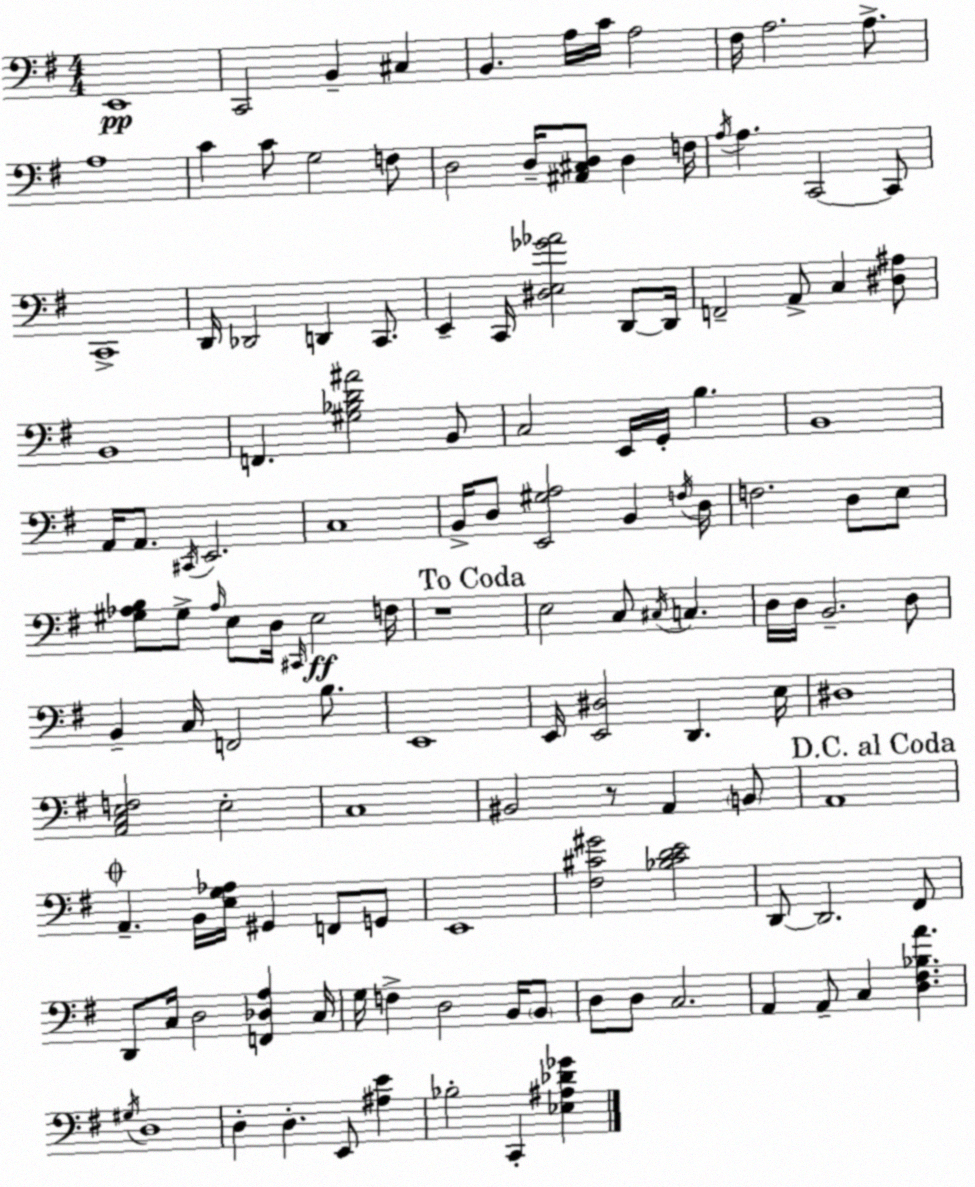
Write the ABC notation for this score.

X:1
T:
M:4/4
L:1/8
K:G clef=bass
!pp!E,,8 | C,,4 !tenuto!B,,2 ^C,2 | B,,3 A,/2 C/2 A,4 | F,/2 A,6 !accent!A,3/2 |
A,8 | C2 C G,4 =F, | D,4 !tenuto!D,/2 [^A,,^C,D,] D,2 =F,/2 | {/A,/2} A,3 C,,4- C,, |
!accent!C,,8 | D,,/2 _D,,4 =D,,2 C,,3/2 | !tenuto!E,,2 C,,/2 [^D,E,_G_A]4 =D,,- =D,,/2 | !tenuto!=F,,4 !accent!A,, C,2 [^D,^A,] |
B,,8 | =F,,3 [^G,_B,D^A]4 =B,, | C,4 E,,/2 .G,,/2 B,3 | B,,8 |
A,,/2 A,,3/2 {/^C,,/2} E,,6 | C,8 | !accent!B,,/2 D, [E,,^G,A,]4 B,,2 {/=F,/2} D,/2 | =F,6 D, E, |
[^G,_A,B,] !accent!^G, {_A,/2} E, D,/2 {^C,,/2} !ff!E,4 =F,/2 | z8 "^To Coda"| E,4 C, {/^C,/2} =C,3 | D,/2 D,/2 !tenuto!B,,6 D, |
!tenuto!B,,2 C,/2 =F,,4 B,3/2 | E,,8 | E,,/2 [E,,^D,]4 =D,,3 E,/2 | ^D,8 |
[A,,C,E,=F,]4 .E,4 | C,8 | ^B,,4 z A,,2 =B,, | A,,8 "^D.C. al Coda"|
!coda!!tenuto!A,,3 B,,/2 [E,G,_A,]/2 ^G,,2 =F,, =G,, | E,,8 | [F,^C^G]4 [_B,^CDE]4 | D,,- D,,6 F,, |
D,, C,/2 D,4 [=F,,_D,A,]2 C,/2 | G,/2 !accent!=F,2 D,4 B,,/2 B,, | D, D, C,6 | A,,2 !tenuto!A,, C,2 [D,F,_B,A]3 |
{/^G,/2} D,8 | .D,2 .D,3 E,, [^A,E]2 | ._B,4 .C,,2 [_E,^A,_D_G]2 |]